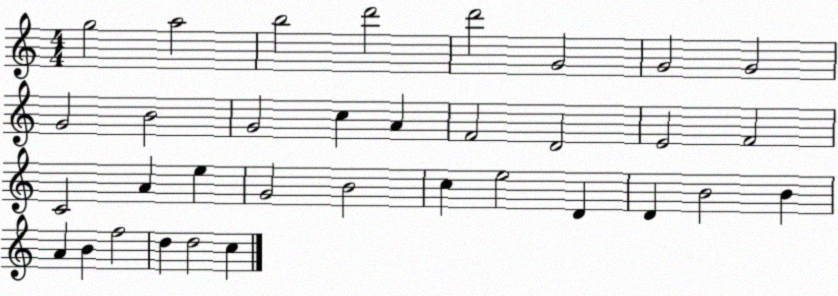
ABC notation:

X:1
T:
M:4/4
L:1/8
K:C
g4 a4 | b4 d'4 | d'4 G4 | G4 G4 |
G4 B4 | G4 c2 A2 | F4 D4 | E4 F4 |
C4 A2 e2 | G4 B4 | c2 e4 D2 | D2 B4 B2 |
A2 B2 f4 | d2 d4 c2 |]